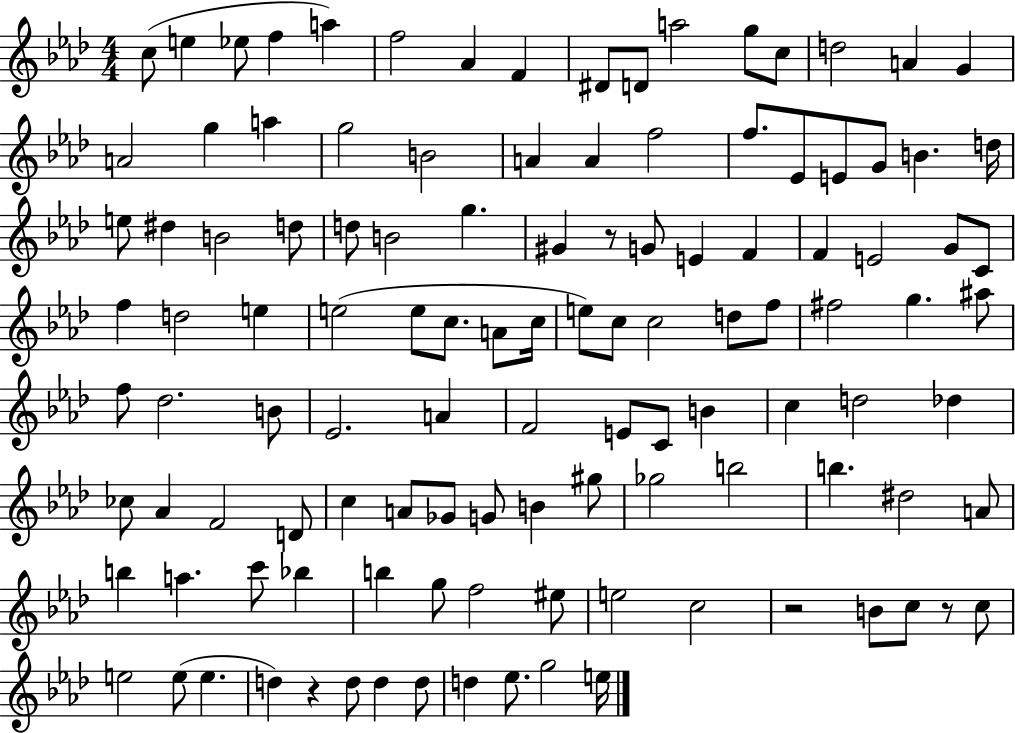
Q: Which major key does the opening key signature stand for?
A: Ab major